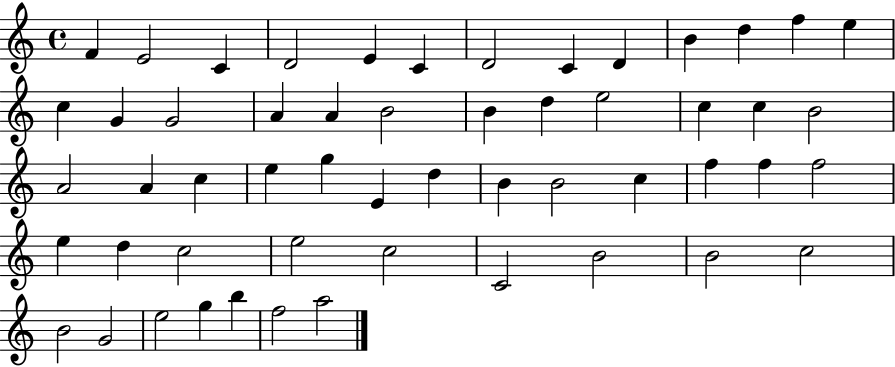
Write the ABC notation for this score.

X:1
T:
M:C
L:1/8
K:C
F2 E4 C2 | D4 E2 C2 | D4 C2 D2 | B2 d2 f2 e2 |
c2 G2 G4 | A2 A2 B4 | B2 d2 e4 | c2 c2 B4 |
A4 A2 c2 | e2 g2 E2 d2 | B2 B4 c2 | f2 f2 f4 |
e2 d2 c4 | e4 c4 | C4 B4 | B4 c4 |
B4 G4 | e4 g2 b2 | f4 a4 |]